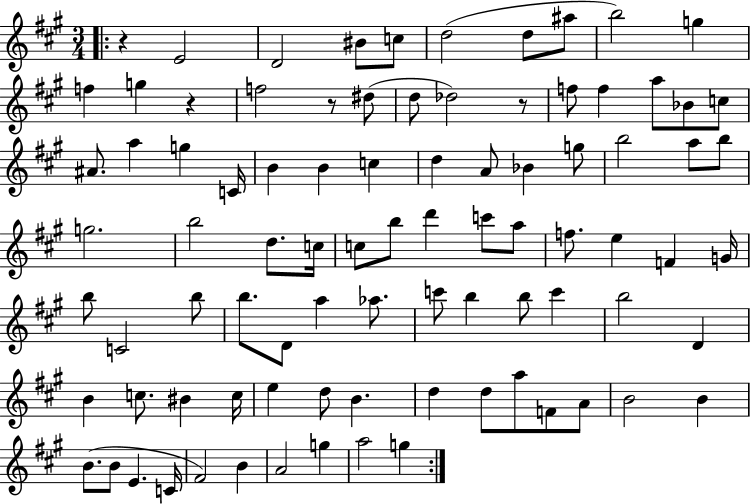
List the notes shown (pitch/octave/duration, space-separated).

R/q E4/h D4/h B#4/e C5/e D5/h D5/e A#5/e B5/h G5/q F5/q G5/q R/q F5/h R/e D#5/e D5/e Db5/h R/e F5/e F5/q A5/e Bb4/e C5/e A#4/e. A5/q G5/q C4/s B4/q B4/q C5/q D5/q A4/e Bb4/q G5/e B5/h A5/e B5/e G5/h. B5/h D5/e. C5/s C5/e B5/e D6/q C6/e A5/e F5/e. E5/q F4/q G4/s B5/e C4/h B5/e B5/e. D4/e A5/q Ab5/e. C6/e B5/q B5/e C6/q B5/h D4/q B4/q C5/e. B#4/q C5/s E5/q D5/e B4/q. D5/q D5/e A5/e F4/e A4/e B4/h B4/q B4/e. B4/e E4/q. C4/s F#4/h B4/q A4/h G5/q A5/h G5/q